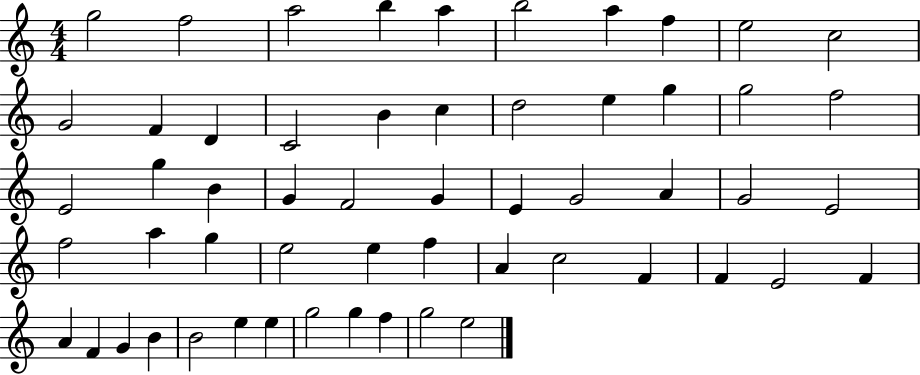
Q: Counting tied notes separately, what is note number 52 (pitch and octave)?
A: G5